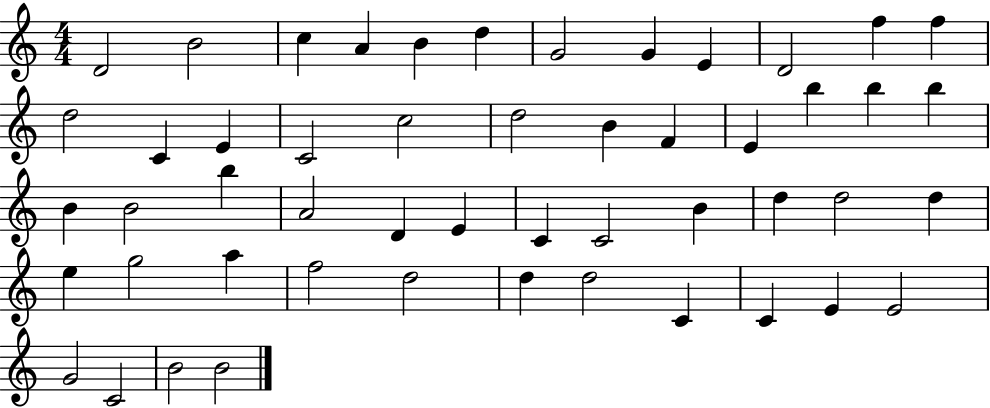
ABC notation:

X:1
T:
M:4/4
L:1/8
K:C
D4 B4 | c2 A2 B2 d2 | G4 G2 E2 | D4 f2 f2 |
d4 C2 E2 | C4 c4 | d4 B2 F2 | E2 b2 b2 b2 |
B2 B4 b2 | A4 D2 E2 | C2 C4 B2 | d2 d4 d2 |
e2 g4 a2 | f4 d4 | d2 d4 C2 | C2 E2 E4 |
G4 C4 | B4 B4 |]